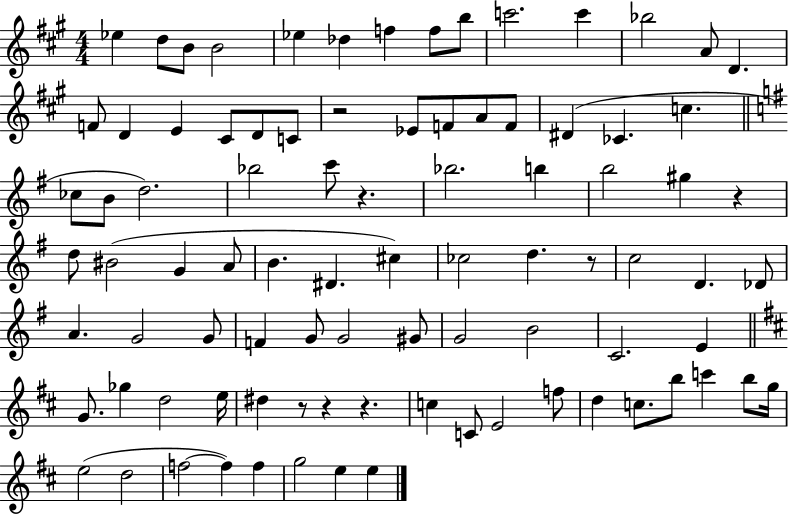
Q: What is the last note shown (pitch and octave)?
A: E5